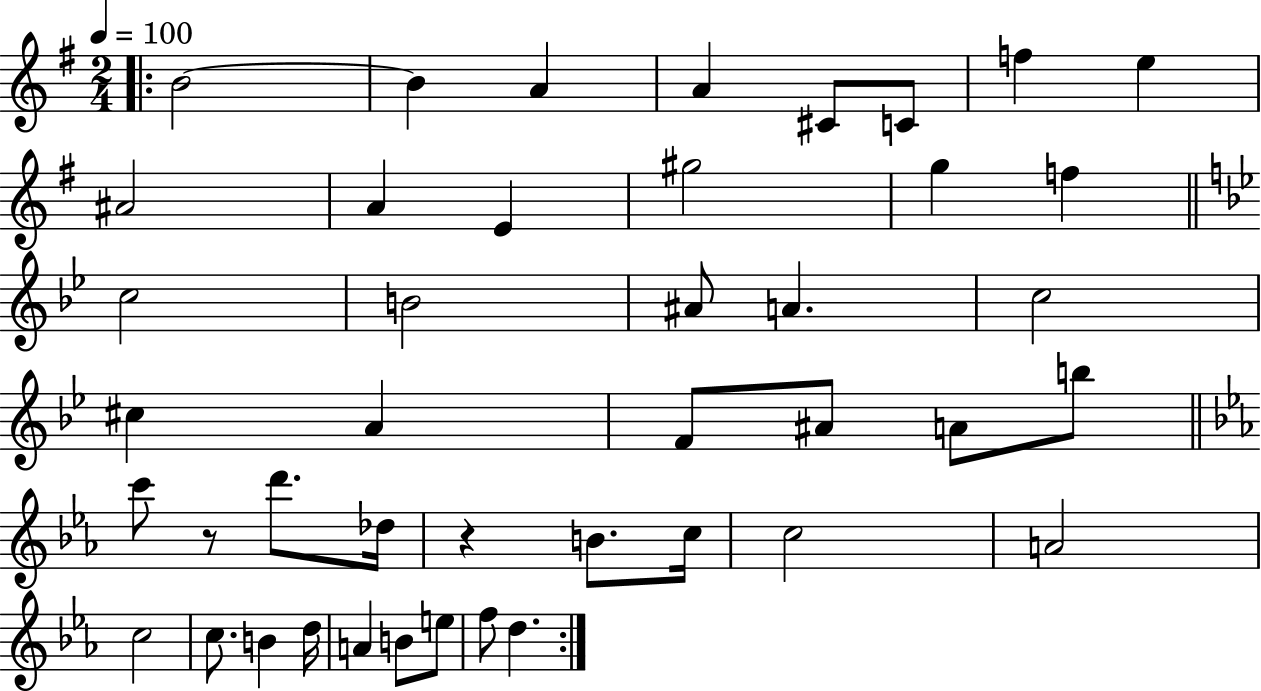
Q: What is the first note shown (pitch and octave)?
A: B4